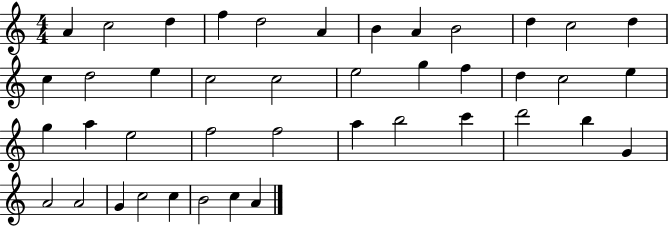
A4/q C5/h D5/q F5/q D5/h A4/q B4/q A4/q B4/h D5/q C5/h D5/q C5/q D5/h E5/q C5/h C5/h E5/h G5/q F5/q D5/q C5/h E5/q G5/q A5/q E5/h F5/h F5/h A5/q B5/h C6/q D6/h B5/q G4/q A4/h A4/h G4/q C5/h C5/q B4/h C5/q A4/q